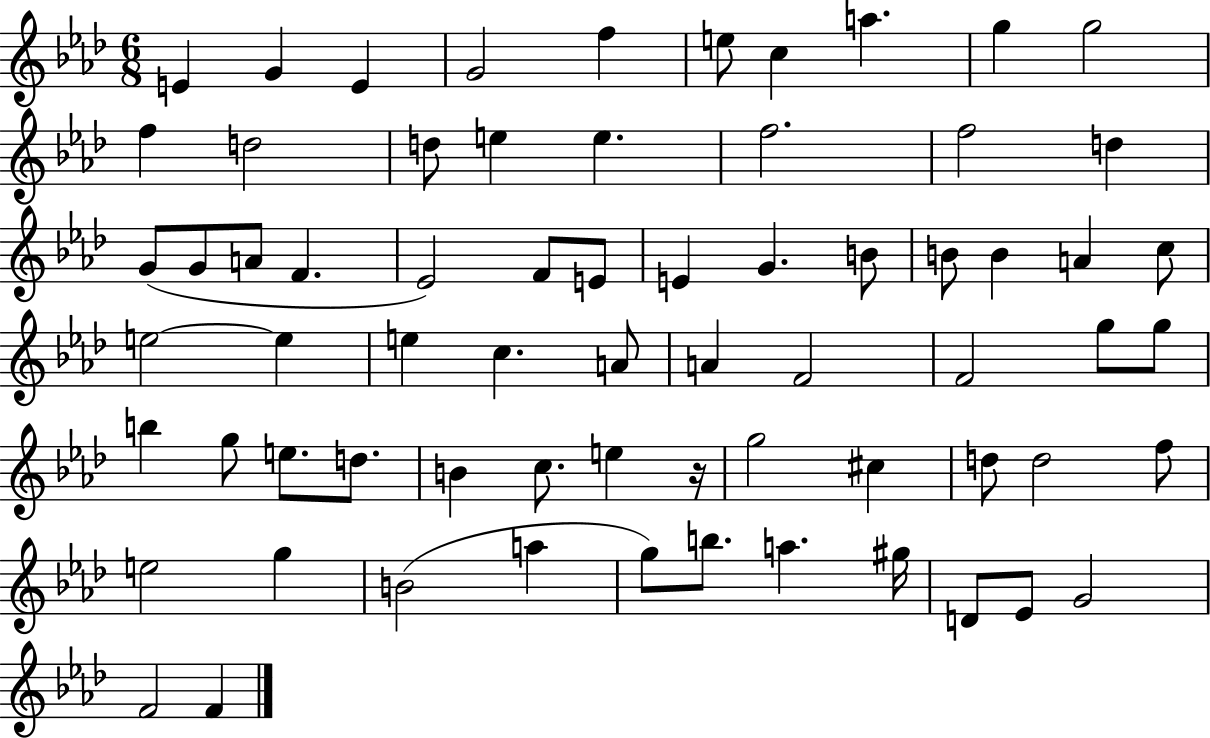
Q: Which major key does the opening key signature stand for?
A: Ab major